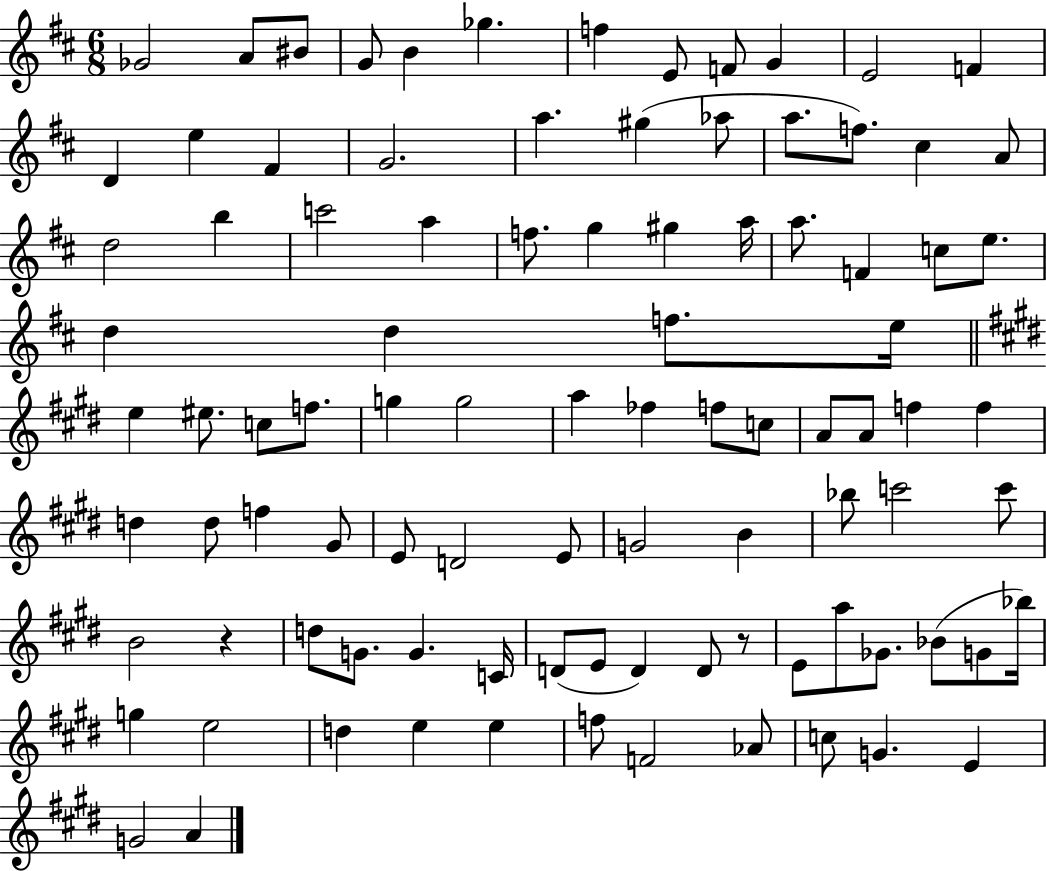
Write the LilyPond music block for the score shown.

{
  \clef treble
  \numericTimeSignature
  \time 6/8
  \key d \major
  ges'2 a'8 bis'8 | g'8 b'4 ges''4. | f''4 e'8 f'8 g'4 | e'2 f'4 | \break d'4 e''4 fis'4 | g'2. | a''4. gis''4( aes''8 | a''8. f''8.) cis''4 a'8 | \break d''2 b''4 | c'''2 a''4 | f''8. g''4 gis''4 a''16 | a''8. f'4 c''8 e''8. | \break d''4 d''4 f''8. e''16 | \bar "||" \break \key e \major e''4 eis''8. c''8 f''8. | g''4 g''2 | a''4 fes''4 f''8 c''8 | a'8 a'8 f''4 f''4 | \break d''4 d''8 f''4 gis'8 | e'8 d'2 e'8 | g'2 b'4 | bes''8 c'''2 c'''8 | \break b'2 r4 | d''8 g'8. g'4. c'16 | d'8( e'8 d'4) d'8 r8 | e'8 a''8 ges'8. bes'8( g'8 bes''16) | \break g''4 e''2 | d''4 e''4 e''4 | f''8 f'2 aes'8 | c''8 g'4. e'4 | \break g'2 a'4 | \bar "|."
}